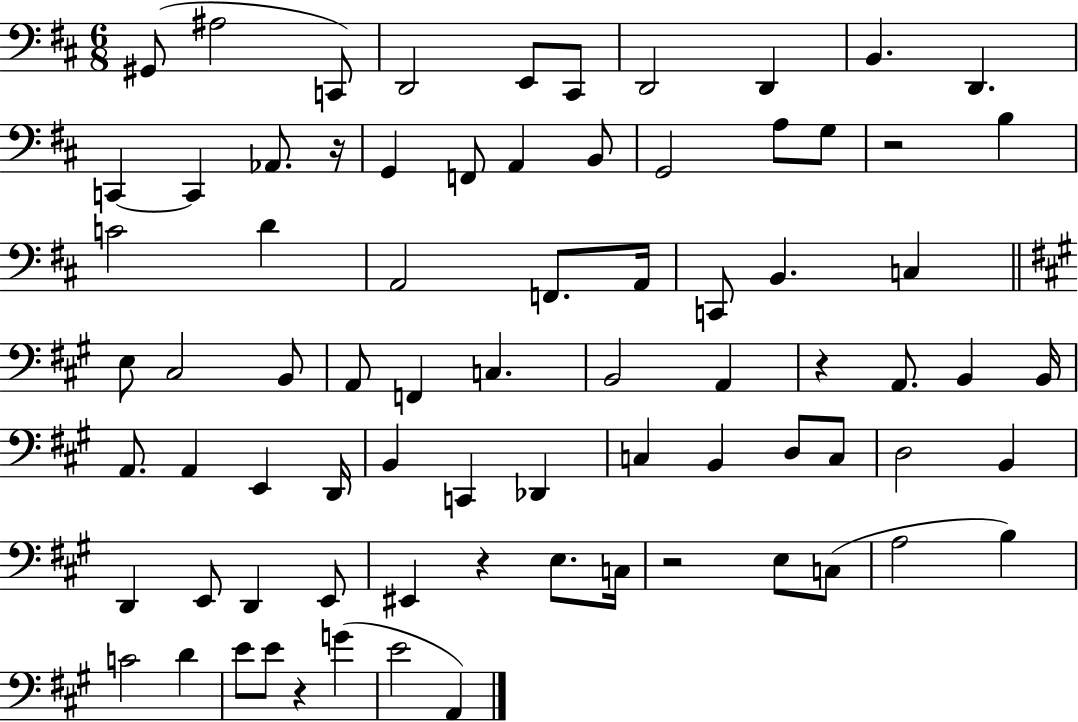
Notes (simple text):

G#2/e A#3/h C2/e D2/h E2/e C#2/e D2/h D2/q B2/q. D2/q. C2/q C2/q Ab2/e. R/s G2/q F2/e A2/q B2/e G2/h A3/e G3/e R/h B3/q C4/h D4/q A2/h F2/e. A2/s C2/e B2/q. C3/q E3/e C#3/h B2/e A2/e F2/q C3/q. B2/h A2/q R/q A2/e. B2/q B2/s A2/e. A2/q E2/q D2/s B2/q C2/q Db2/q C3/q B2/q D3/e C3/e D3/h B2/q D2/q E2/e D2/q E2/e E#2/q R/q E3/e. C3/s R/h E3/e C3/e A3/h B3/q C4/h D4/q E4/e E4/e R/q G4/q E4/h A2/q